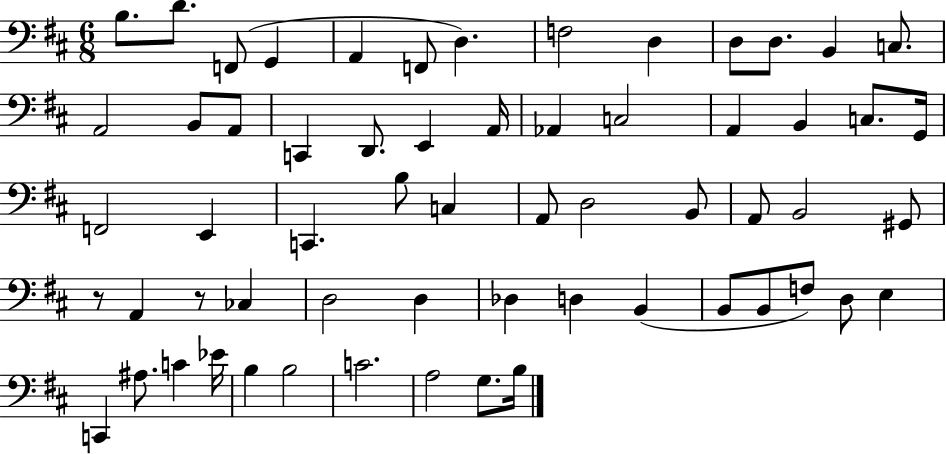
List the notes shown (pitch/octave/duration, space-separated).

B3/e. D4/e. F2/e G2/q A2/q F2/e D3/q. F3/h D3/q D3/e D3/e. B2/q C3/e. A2/h B2/e A2/e C2/q D2/e. E2/q A2/s Ab2/q C3/h A2/q B2/q C3/e. G2/s F2/h E2/q C2/q. B3/e C3/q A2/e D3/h B2/e A2/e B2/h G#2/e R/e A2/q R/e Cb3/q D3/h D3/q Db3/q D3/q B2/q B2/e B2/e F3/e D3/e E3/q C2/q A#3/e. C4/q Eb4/s B3/q B3/h C4/h. A3/h G3/e. B3/s